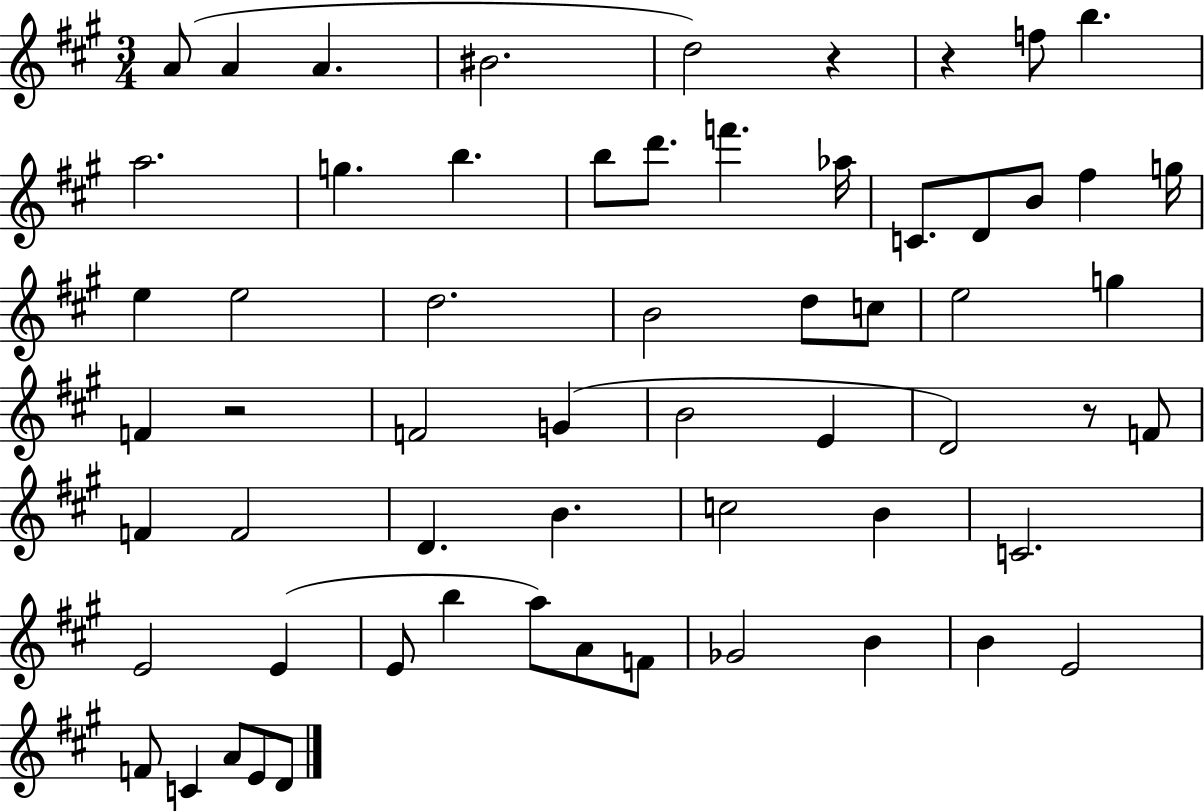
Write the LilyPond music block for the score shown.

{
  \clef treble
  \numericTimeSignature
  \time 3/4
  \key a \major
  a'8( a'4 a'4. | bis'2. | d''2) r4 | r4 f''8 b''4. | \break a''2. | g''4. b''4. | b''8 d'''8. f'''4. aes''16 | c'8. d'8 b'8 fis''4 g''16 | \break e''4 e''2 | d''2. | b'2 d''8 c''8 | e''2 g''4 | \break f'4 r2 | f'2 g'4( | b'2 e'4 | d'2) r8 f'8 | \break f'4 f'2 | d'4. b'4. | c''2 b'4 | c'2. | \break e'2 e'4( | e'8 b''4 a''8) a'8 f'8 | ges'2 b'4 | b'4 e'2 | \break f'8 c'4 a'8 e'8 d'8 | \bar "|."
}